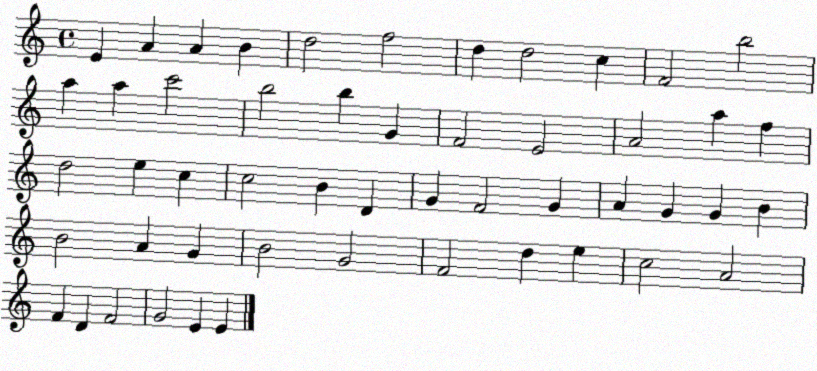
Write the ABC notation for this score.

X:1
T:
M:C
L:1/8
K:C
E2 A2 A2 B2 | d4 f4 | d2 d4 c2 | F4 b4 |
a2 a2 c'4 | b4 b2 G2 | F4 E4 | A4 a2 f2 |
d4 e2 c2 | c4 B2 D2 | G2 F4 G2 | A2 G2 G2 B2 |
B4 A2 G2 | B4 G4 | F4 d2 e2 | c4 A4 |
F2 D2 F4 | G4 E2 E2 |]